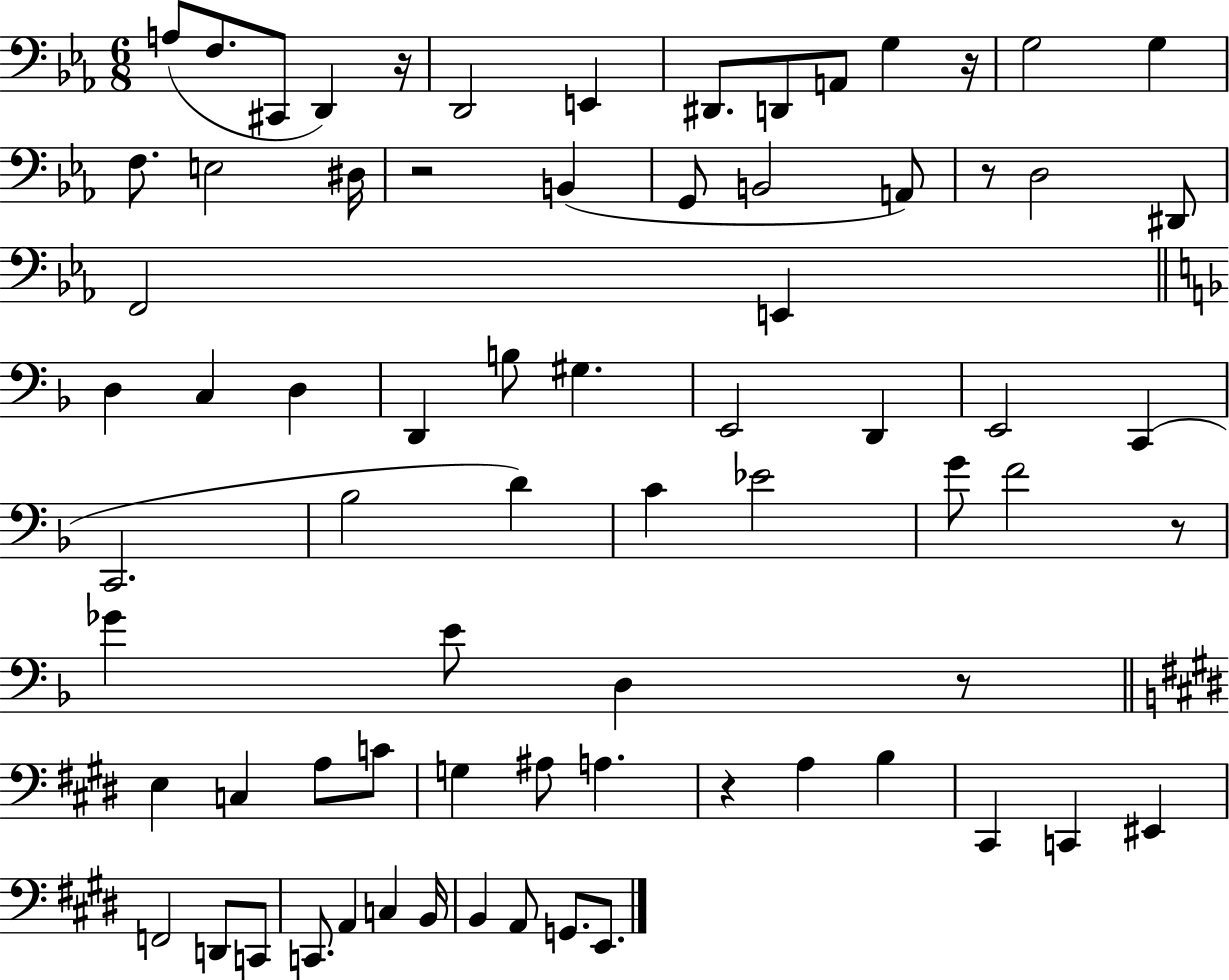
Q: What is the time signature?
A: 6/8